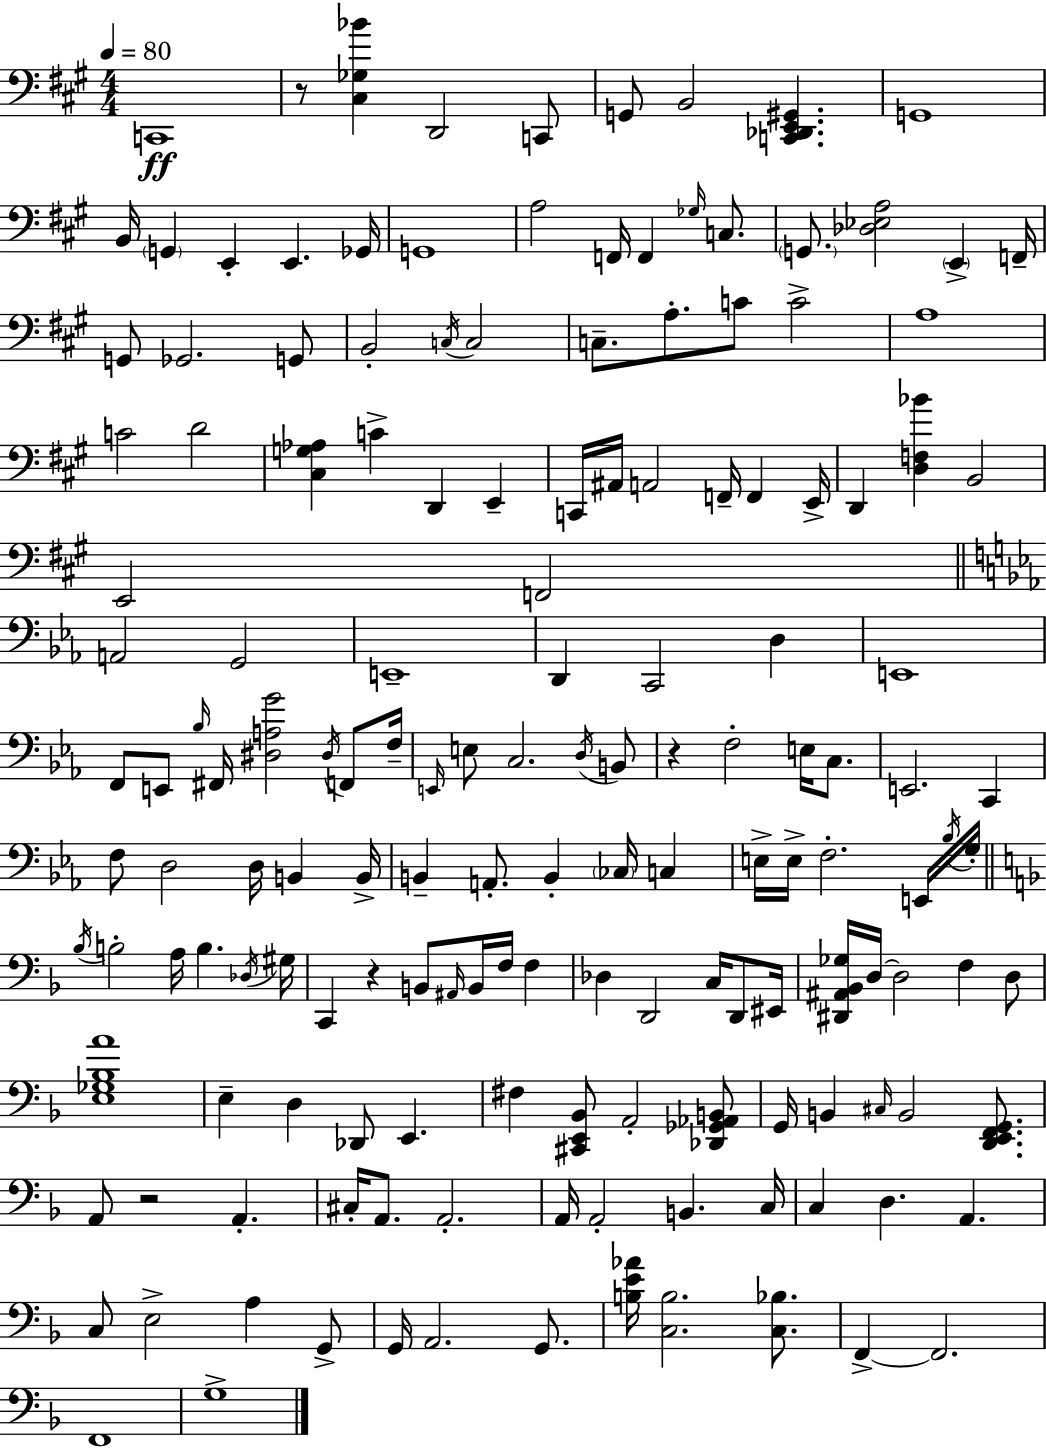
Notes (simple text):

C2/w R/e [C#3,Gb3,Bb4]/q D2/h C2/e G2/e B2/h [C2,Db2,E2,G#2]/q. G2/w B2/s G2/q E2/q E2/q. Gb2/s G2/w A3/h F2/s F2/q {Gb3/s} C3/e. G2/e. [Db3,Eb3,A3]/h E2/q F2/s G2/e Gb2/h. G2/e B2/h {C3/s} C3/h C3/e. A3/e. C4/e C4/h A3/w C4/h D4/h [C#3,G3,Ab3]/q C4/q D2/q E2/q C2/s A#2/s A2/h F2/s F2/q E2/s D2/q [D3,F3,Bb4]/q B2/h E2/h F2/h A2/h G2/h E2/w D2/q C2/h D3/q E2/w F2/e E2/e {Bb3/s} F#2/s [D#3,A3,G4]/h {D#3/s} F2/e F3/s {E2/s} E3/e C3/h. {D3/s} B2/e R/q F3/h E3/s C3/e. E2/h. C2/q F3/e D3/h D3/s B2/q B2/s B2/q A2/e. B2/q Cb3/s C3/q E3/s E3/s F3/h. E2/s {Bb3/s} G3/s {Bb3/s} B3/h A3/s B3/q. {Db3/s} G#3/s C2/q R/q B2/e {A#2/s} B2/s F3/s F3/q Db3/q D2/h C3/s D2/e E#2/s [D#2,A#2,Bb2,Gb3]/s D3/s D3/h F3/q D3/e [E3,Gb3,Bb3,A4]/w E3/q D3/q Db2/e E2/q. F#3/q [C#2,E2,Bb2]/e A2/h [Db2,Gb2,Ab2,B2]/e G2/s B2/q {C#3/s} B2/h [D2,E2,F2,G2]/e. A2/e R/h A2/q. C#3/s A2/e. A2/h. A2/s A2/h B2/q. C3/s C3/q D3/q. A2/q. C3/e E3/h A3/q G2/e G2/s A2/h. G2/e. [B3,E4,Ab4]/s [C3,B3]/h. [C3,Bb3]/e. F2/q F2/h. F2/w G3/w